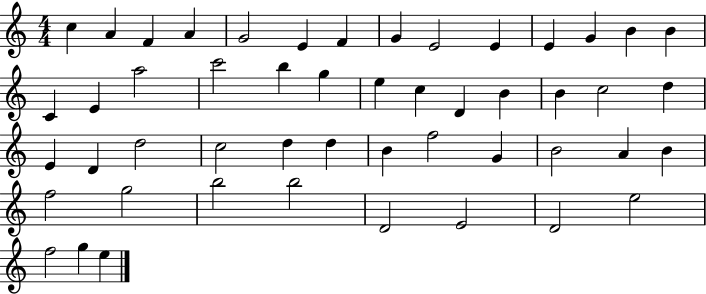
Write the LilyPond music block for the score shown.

{
  \clef treble
  \numericTimeSignature
  \time 4/4
  \key c \major
  c''4 a'4 f'4 a'4 | g'2 e'4 f'4 | g'4 e'2 e'4 | e'4 g'4 b'4 b'4 | \break c'4 e'4 a''2 | c'''2 b''4 g''4 | e''4 c''4 d'4 b'4 | b'4 c''2 d''4 | \break e'4 d'4 d''2 | c''2 d''4 d''4 | b'4 f''2 g'4 | b'2 a'4 b'4 | \break f''2 g''2 | b''2 b''2 | d'2 e'2 | d'2 e''2 | \break f''2 g''4 e''4 | \bar "|."
}